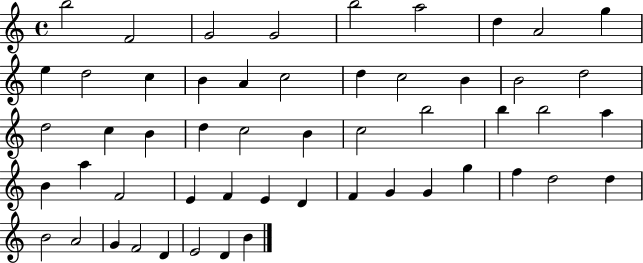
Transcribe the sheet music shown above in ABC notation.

X:1
T:
M:C
L:1/8
K:C
b4 F4 | G4 G4 | b4 a4 | d2 A4 g2 |
e2 d4 c2 | B2 A2 c4 | d2 c4 B2 | B4 d4 |
d4 c2 B2 | d2 c4 B2 | c4 b4 | b2 b4 a2 |
B2 a2 F4 | E2 F2 E2 D2 | F2 G2 G2 g2 | f2 d4 d2 |
B4 A4 | G2 F4 D2 | E4 D2 B2 |]